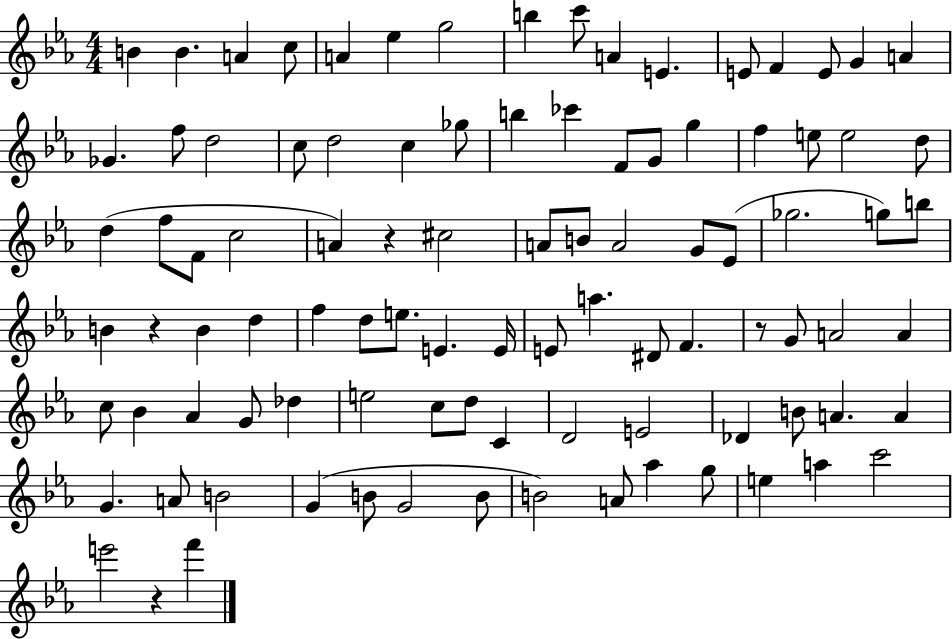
X:1
T:
M:4/4
L:1/8
K:Eb
=B2 =B3 =A2 c | =A2 e2 g4 | =b2 c' =A2 =E3 | =E F2 =E G2 =A2 |
_G3 f d4 | c d4 c2 _g | =b2 _c'2 F G g2 | f2 =e =e4 d |
(d2 f F c4 | =A2) z2 ^c4 | =A =B =A4 G (E | _g6 =g) =b |
=B2 z2 =B2 d2 | f2 d =e3/2 =E3 =E/2 | =E =a3 ^D F3 | z G =A4 =A2 |
c B2 A2 G _d2 | =e4 c d C2 | D4 =E4 | _D2 =B =A3 =A2 |
G3 =A =B4 | (G2 =B G4 =B | =B4) =A _a2 g | =e2 =a2 c'4 |
=e'4 z2 f'2 |]